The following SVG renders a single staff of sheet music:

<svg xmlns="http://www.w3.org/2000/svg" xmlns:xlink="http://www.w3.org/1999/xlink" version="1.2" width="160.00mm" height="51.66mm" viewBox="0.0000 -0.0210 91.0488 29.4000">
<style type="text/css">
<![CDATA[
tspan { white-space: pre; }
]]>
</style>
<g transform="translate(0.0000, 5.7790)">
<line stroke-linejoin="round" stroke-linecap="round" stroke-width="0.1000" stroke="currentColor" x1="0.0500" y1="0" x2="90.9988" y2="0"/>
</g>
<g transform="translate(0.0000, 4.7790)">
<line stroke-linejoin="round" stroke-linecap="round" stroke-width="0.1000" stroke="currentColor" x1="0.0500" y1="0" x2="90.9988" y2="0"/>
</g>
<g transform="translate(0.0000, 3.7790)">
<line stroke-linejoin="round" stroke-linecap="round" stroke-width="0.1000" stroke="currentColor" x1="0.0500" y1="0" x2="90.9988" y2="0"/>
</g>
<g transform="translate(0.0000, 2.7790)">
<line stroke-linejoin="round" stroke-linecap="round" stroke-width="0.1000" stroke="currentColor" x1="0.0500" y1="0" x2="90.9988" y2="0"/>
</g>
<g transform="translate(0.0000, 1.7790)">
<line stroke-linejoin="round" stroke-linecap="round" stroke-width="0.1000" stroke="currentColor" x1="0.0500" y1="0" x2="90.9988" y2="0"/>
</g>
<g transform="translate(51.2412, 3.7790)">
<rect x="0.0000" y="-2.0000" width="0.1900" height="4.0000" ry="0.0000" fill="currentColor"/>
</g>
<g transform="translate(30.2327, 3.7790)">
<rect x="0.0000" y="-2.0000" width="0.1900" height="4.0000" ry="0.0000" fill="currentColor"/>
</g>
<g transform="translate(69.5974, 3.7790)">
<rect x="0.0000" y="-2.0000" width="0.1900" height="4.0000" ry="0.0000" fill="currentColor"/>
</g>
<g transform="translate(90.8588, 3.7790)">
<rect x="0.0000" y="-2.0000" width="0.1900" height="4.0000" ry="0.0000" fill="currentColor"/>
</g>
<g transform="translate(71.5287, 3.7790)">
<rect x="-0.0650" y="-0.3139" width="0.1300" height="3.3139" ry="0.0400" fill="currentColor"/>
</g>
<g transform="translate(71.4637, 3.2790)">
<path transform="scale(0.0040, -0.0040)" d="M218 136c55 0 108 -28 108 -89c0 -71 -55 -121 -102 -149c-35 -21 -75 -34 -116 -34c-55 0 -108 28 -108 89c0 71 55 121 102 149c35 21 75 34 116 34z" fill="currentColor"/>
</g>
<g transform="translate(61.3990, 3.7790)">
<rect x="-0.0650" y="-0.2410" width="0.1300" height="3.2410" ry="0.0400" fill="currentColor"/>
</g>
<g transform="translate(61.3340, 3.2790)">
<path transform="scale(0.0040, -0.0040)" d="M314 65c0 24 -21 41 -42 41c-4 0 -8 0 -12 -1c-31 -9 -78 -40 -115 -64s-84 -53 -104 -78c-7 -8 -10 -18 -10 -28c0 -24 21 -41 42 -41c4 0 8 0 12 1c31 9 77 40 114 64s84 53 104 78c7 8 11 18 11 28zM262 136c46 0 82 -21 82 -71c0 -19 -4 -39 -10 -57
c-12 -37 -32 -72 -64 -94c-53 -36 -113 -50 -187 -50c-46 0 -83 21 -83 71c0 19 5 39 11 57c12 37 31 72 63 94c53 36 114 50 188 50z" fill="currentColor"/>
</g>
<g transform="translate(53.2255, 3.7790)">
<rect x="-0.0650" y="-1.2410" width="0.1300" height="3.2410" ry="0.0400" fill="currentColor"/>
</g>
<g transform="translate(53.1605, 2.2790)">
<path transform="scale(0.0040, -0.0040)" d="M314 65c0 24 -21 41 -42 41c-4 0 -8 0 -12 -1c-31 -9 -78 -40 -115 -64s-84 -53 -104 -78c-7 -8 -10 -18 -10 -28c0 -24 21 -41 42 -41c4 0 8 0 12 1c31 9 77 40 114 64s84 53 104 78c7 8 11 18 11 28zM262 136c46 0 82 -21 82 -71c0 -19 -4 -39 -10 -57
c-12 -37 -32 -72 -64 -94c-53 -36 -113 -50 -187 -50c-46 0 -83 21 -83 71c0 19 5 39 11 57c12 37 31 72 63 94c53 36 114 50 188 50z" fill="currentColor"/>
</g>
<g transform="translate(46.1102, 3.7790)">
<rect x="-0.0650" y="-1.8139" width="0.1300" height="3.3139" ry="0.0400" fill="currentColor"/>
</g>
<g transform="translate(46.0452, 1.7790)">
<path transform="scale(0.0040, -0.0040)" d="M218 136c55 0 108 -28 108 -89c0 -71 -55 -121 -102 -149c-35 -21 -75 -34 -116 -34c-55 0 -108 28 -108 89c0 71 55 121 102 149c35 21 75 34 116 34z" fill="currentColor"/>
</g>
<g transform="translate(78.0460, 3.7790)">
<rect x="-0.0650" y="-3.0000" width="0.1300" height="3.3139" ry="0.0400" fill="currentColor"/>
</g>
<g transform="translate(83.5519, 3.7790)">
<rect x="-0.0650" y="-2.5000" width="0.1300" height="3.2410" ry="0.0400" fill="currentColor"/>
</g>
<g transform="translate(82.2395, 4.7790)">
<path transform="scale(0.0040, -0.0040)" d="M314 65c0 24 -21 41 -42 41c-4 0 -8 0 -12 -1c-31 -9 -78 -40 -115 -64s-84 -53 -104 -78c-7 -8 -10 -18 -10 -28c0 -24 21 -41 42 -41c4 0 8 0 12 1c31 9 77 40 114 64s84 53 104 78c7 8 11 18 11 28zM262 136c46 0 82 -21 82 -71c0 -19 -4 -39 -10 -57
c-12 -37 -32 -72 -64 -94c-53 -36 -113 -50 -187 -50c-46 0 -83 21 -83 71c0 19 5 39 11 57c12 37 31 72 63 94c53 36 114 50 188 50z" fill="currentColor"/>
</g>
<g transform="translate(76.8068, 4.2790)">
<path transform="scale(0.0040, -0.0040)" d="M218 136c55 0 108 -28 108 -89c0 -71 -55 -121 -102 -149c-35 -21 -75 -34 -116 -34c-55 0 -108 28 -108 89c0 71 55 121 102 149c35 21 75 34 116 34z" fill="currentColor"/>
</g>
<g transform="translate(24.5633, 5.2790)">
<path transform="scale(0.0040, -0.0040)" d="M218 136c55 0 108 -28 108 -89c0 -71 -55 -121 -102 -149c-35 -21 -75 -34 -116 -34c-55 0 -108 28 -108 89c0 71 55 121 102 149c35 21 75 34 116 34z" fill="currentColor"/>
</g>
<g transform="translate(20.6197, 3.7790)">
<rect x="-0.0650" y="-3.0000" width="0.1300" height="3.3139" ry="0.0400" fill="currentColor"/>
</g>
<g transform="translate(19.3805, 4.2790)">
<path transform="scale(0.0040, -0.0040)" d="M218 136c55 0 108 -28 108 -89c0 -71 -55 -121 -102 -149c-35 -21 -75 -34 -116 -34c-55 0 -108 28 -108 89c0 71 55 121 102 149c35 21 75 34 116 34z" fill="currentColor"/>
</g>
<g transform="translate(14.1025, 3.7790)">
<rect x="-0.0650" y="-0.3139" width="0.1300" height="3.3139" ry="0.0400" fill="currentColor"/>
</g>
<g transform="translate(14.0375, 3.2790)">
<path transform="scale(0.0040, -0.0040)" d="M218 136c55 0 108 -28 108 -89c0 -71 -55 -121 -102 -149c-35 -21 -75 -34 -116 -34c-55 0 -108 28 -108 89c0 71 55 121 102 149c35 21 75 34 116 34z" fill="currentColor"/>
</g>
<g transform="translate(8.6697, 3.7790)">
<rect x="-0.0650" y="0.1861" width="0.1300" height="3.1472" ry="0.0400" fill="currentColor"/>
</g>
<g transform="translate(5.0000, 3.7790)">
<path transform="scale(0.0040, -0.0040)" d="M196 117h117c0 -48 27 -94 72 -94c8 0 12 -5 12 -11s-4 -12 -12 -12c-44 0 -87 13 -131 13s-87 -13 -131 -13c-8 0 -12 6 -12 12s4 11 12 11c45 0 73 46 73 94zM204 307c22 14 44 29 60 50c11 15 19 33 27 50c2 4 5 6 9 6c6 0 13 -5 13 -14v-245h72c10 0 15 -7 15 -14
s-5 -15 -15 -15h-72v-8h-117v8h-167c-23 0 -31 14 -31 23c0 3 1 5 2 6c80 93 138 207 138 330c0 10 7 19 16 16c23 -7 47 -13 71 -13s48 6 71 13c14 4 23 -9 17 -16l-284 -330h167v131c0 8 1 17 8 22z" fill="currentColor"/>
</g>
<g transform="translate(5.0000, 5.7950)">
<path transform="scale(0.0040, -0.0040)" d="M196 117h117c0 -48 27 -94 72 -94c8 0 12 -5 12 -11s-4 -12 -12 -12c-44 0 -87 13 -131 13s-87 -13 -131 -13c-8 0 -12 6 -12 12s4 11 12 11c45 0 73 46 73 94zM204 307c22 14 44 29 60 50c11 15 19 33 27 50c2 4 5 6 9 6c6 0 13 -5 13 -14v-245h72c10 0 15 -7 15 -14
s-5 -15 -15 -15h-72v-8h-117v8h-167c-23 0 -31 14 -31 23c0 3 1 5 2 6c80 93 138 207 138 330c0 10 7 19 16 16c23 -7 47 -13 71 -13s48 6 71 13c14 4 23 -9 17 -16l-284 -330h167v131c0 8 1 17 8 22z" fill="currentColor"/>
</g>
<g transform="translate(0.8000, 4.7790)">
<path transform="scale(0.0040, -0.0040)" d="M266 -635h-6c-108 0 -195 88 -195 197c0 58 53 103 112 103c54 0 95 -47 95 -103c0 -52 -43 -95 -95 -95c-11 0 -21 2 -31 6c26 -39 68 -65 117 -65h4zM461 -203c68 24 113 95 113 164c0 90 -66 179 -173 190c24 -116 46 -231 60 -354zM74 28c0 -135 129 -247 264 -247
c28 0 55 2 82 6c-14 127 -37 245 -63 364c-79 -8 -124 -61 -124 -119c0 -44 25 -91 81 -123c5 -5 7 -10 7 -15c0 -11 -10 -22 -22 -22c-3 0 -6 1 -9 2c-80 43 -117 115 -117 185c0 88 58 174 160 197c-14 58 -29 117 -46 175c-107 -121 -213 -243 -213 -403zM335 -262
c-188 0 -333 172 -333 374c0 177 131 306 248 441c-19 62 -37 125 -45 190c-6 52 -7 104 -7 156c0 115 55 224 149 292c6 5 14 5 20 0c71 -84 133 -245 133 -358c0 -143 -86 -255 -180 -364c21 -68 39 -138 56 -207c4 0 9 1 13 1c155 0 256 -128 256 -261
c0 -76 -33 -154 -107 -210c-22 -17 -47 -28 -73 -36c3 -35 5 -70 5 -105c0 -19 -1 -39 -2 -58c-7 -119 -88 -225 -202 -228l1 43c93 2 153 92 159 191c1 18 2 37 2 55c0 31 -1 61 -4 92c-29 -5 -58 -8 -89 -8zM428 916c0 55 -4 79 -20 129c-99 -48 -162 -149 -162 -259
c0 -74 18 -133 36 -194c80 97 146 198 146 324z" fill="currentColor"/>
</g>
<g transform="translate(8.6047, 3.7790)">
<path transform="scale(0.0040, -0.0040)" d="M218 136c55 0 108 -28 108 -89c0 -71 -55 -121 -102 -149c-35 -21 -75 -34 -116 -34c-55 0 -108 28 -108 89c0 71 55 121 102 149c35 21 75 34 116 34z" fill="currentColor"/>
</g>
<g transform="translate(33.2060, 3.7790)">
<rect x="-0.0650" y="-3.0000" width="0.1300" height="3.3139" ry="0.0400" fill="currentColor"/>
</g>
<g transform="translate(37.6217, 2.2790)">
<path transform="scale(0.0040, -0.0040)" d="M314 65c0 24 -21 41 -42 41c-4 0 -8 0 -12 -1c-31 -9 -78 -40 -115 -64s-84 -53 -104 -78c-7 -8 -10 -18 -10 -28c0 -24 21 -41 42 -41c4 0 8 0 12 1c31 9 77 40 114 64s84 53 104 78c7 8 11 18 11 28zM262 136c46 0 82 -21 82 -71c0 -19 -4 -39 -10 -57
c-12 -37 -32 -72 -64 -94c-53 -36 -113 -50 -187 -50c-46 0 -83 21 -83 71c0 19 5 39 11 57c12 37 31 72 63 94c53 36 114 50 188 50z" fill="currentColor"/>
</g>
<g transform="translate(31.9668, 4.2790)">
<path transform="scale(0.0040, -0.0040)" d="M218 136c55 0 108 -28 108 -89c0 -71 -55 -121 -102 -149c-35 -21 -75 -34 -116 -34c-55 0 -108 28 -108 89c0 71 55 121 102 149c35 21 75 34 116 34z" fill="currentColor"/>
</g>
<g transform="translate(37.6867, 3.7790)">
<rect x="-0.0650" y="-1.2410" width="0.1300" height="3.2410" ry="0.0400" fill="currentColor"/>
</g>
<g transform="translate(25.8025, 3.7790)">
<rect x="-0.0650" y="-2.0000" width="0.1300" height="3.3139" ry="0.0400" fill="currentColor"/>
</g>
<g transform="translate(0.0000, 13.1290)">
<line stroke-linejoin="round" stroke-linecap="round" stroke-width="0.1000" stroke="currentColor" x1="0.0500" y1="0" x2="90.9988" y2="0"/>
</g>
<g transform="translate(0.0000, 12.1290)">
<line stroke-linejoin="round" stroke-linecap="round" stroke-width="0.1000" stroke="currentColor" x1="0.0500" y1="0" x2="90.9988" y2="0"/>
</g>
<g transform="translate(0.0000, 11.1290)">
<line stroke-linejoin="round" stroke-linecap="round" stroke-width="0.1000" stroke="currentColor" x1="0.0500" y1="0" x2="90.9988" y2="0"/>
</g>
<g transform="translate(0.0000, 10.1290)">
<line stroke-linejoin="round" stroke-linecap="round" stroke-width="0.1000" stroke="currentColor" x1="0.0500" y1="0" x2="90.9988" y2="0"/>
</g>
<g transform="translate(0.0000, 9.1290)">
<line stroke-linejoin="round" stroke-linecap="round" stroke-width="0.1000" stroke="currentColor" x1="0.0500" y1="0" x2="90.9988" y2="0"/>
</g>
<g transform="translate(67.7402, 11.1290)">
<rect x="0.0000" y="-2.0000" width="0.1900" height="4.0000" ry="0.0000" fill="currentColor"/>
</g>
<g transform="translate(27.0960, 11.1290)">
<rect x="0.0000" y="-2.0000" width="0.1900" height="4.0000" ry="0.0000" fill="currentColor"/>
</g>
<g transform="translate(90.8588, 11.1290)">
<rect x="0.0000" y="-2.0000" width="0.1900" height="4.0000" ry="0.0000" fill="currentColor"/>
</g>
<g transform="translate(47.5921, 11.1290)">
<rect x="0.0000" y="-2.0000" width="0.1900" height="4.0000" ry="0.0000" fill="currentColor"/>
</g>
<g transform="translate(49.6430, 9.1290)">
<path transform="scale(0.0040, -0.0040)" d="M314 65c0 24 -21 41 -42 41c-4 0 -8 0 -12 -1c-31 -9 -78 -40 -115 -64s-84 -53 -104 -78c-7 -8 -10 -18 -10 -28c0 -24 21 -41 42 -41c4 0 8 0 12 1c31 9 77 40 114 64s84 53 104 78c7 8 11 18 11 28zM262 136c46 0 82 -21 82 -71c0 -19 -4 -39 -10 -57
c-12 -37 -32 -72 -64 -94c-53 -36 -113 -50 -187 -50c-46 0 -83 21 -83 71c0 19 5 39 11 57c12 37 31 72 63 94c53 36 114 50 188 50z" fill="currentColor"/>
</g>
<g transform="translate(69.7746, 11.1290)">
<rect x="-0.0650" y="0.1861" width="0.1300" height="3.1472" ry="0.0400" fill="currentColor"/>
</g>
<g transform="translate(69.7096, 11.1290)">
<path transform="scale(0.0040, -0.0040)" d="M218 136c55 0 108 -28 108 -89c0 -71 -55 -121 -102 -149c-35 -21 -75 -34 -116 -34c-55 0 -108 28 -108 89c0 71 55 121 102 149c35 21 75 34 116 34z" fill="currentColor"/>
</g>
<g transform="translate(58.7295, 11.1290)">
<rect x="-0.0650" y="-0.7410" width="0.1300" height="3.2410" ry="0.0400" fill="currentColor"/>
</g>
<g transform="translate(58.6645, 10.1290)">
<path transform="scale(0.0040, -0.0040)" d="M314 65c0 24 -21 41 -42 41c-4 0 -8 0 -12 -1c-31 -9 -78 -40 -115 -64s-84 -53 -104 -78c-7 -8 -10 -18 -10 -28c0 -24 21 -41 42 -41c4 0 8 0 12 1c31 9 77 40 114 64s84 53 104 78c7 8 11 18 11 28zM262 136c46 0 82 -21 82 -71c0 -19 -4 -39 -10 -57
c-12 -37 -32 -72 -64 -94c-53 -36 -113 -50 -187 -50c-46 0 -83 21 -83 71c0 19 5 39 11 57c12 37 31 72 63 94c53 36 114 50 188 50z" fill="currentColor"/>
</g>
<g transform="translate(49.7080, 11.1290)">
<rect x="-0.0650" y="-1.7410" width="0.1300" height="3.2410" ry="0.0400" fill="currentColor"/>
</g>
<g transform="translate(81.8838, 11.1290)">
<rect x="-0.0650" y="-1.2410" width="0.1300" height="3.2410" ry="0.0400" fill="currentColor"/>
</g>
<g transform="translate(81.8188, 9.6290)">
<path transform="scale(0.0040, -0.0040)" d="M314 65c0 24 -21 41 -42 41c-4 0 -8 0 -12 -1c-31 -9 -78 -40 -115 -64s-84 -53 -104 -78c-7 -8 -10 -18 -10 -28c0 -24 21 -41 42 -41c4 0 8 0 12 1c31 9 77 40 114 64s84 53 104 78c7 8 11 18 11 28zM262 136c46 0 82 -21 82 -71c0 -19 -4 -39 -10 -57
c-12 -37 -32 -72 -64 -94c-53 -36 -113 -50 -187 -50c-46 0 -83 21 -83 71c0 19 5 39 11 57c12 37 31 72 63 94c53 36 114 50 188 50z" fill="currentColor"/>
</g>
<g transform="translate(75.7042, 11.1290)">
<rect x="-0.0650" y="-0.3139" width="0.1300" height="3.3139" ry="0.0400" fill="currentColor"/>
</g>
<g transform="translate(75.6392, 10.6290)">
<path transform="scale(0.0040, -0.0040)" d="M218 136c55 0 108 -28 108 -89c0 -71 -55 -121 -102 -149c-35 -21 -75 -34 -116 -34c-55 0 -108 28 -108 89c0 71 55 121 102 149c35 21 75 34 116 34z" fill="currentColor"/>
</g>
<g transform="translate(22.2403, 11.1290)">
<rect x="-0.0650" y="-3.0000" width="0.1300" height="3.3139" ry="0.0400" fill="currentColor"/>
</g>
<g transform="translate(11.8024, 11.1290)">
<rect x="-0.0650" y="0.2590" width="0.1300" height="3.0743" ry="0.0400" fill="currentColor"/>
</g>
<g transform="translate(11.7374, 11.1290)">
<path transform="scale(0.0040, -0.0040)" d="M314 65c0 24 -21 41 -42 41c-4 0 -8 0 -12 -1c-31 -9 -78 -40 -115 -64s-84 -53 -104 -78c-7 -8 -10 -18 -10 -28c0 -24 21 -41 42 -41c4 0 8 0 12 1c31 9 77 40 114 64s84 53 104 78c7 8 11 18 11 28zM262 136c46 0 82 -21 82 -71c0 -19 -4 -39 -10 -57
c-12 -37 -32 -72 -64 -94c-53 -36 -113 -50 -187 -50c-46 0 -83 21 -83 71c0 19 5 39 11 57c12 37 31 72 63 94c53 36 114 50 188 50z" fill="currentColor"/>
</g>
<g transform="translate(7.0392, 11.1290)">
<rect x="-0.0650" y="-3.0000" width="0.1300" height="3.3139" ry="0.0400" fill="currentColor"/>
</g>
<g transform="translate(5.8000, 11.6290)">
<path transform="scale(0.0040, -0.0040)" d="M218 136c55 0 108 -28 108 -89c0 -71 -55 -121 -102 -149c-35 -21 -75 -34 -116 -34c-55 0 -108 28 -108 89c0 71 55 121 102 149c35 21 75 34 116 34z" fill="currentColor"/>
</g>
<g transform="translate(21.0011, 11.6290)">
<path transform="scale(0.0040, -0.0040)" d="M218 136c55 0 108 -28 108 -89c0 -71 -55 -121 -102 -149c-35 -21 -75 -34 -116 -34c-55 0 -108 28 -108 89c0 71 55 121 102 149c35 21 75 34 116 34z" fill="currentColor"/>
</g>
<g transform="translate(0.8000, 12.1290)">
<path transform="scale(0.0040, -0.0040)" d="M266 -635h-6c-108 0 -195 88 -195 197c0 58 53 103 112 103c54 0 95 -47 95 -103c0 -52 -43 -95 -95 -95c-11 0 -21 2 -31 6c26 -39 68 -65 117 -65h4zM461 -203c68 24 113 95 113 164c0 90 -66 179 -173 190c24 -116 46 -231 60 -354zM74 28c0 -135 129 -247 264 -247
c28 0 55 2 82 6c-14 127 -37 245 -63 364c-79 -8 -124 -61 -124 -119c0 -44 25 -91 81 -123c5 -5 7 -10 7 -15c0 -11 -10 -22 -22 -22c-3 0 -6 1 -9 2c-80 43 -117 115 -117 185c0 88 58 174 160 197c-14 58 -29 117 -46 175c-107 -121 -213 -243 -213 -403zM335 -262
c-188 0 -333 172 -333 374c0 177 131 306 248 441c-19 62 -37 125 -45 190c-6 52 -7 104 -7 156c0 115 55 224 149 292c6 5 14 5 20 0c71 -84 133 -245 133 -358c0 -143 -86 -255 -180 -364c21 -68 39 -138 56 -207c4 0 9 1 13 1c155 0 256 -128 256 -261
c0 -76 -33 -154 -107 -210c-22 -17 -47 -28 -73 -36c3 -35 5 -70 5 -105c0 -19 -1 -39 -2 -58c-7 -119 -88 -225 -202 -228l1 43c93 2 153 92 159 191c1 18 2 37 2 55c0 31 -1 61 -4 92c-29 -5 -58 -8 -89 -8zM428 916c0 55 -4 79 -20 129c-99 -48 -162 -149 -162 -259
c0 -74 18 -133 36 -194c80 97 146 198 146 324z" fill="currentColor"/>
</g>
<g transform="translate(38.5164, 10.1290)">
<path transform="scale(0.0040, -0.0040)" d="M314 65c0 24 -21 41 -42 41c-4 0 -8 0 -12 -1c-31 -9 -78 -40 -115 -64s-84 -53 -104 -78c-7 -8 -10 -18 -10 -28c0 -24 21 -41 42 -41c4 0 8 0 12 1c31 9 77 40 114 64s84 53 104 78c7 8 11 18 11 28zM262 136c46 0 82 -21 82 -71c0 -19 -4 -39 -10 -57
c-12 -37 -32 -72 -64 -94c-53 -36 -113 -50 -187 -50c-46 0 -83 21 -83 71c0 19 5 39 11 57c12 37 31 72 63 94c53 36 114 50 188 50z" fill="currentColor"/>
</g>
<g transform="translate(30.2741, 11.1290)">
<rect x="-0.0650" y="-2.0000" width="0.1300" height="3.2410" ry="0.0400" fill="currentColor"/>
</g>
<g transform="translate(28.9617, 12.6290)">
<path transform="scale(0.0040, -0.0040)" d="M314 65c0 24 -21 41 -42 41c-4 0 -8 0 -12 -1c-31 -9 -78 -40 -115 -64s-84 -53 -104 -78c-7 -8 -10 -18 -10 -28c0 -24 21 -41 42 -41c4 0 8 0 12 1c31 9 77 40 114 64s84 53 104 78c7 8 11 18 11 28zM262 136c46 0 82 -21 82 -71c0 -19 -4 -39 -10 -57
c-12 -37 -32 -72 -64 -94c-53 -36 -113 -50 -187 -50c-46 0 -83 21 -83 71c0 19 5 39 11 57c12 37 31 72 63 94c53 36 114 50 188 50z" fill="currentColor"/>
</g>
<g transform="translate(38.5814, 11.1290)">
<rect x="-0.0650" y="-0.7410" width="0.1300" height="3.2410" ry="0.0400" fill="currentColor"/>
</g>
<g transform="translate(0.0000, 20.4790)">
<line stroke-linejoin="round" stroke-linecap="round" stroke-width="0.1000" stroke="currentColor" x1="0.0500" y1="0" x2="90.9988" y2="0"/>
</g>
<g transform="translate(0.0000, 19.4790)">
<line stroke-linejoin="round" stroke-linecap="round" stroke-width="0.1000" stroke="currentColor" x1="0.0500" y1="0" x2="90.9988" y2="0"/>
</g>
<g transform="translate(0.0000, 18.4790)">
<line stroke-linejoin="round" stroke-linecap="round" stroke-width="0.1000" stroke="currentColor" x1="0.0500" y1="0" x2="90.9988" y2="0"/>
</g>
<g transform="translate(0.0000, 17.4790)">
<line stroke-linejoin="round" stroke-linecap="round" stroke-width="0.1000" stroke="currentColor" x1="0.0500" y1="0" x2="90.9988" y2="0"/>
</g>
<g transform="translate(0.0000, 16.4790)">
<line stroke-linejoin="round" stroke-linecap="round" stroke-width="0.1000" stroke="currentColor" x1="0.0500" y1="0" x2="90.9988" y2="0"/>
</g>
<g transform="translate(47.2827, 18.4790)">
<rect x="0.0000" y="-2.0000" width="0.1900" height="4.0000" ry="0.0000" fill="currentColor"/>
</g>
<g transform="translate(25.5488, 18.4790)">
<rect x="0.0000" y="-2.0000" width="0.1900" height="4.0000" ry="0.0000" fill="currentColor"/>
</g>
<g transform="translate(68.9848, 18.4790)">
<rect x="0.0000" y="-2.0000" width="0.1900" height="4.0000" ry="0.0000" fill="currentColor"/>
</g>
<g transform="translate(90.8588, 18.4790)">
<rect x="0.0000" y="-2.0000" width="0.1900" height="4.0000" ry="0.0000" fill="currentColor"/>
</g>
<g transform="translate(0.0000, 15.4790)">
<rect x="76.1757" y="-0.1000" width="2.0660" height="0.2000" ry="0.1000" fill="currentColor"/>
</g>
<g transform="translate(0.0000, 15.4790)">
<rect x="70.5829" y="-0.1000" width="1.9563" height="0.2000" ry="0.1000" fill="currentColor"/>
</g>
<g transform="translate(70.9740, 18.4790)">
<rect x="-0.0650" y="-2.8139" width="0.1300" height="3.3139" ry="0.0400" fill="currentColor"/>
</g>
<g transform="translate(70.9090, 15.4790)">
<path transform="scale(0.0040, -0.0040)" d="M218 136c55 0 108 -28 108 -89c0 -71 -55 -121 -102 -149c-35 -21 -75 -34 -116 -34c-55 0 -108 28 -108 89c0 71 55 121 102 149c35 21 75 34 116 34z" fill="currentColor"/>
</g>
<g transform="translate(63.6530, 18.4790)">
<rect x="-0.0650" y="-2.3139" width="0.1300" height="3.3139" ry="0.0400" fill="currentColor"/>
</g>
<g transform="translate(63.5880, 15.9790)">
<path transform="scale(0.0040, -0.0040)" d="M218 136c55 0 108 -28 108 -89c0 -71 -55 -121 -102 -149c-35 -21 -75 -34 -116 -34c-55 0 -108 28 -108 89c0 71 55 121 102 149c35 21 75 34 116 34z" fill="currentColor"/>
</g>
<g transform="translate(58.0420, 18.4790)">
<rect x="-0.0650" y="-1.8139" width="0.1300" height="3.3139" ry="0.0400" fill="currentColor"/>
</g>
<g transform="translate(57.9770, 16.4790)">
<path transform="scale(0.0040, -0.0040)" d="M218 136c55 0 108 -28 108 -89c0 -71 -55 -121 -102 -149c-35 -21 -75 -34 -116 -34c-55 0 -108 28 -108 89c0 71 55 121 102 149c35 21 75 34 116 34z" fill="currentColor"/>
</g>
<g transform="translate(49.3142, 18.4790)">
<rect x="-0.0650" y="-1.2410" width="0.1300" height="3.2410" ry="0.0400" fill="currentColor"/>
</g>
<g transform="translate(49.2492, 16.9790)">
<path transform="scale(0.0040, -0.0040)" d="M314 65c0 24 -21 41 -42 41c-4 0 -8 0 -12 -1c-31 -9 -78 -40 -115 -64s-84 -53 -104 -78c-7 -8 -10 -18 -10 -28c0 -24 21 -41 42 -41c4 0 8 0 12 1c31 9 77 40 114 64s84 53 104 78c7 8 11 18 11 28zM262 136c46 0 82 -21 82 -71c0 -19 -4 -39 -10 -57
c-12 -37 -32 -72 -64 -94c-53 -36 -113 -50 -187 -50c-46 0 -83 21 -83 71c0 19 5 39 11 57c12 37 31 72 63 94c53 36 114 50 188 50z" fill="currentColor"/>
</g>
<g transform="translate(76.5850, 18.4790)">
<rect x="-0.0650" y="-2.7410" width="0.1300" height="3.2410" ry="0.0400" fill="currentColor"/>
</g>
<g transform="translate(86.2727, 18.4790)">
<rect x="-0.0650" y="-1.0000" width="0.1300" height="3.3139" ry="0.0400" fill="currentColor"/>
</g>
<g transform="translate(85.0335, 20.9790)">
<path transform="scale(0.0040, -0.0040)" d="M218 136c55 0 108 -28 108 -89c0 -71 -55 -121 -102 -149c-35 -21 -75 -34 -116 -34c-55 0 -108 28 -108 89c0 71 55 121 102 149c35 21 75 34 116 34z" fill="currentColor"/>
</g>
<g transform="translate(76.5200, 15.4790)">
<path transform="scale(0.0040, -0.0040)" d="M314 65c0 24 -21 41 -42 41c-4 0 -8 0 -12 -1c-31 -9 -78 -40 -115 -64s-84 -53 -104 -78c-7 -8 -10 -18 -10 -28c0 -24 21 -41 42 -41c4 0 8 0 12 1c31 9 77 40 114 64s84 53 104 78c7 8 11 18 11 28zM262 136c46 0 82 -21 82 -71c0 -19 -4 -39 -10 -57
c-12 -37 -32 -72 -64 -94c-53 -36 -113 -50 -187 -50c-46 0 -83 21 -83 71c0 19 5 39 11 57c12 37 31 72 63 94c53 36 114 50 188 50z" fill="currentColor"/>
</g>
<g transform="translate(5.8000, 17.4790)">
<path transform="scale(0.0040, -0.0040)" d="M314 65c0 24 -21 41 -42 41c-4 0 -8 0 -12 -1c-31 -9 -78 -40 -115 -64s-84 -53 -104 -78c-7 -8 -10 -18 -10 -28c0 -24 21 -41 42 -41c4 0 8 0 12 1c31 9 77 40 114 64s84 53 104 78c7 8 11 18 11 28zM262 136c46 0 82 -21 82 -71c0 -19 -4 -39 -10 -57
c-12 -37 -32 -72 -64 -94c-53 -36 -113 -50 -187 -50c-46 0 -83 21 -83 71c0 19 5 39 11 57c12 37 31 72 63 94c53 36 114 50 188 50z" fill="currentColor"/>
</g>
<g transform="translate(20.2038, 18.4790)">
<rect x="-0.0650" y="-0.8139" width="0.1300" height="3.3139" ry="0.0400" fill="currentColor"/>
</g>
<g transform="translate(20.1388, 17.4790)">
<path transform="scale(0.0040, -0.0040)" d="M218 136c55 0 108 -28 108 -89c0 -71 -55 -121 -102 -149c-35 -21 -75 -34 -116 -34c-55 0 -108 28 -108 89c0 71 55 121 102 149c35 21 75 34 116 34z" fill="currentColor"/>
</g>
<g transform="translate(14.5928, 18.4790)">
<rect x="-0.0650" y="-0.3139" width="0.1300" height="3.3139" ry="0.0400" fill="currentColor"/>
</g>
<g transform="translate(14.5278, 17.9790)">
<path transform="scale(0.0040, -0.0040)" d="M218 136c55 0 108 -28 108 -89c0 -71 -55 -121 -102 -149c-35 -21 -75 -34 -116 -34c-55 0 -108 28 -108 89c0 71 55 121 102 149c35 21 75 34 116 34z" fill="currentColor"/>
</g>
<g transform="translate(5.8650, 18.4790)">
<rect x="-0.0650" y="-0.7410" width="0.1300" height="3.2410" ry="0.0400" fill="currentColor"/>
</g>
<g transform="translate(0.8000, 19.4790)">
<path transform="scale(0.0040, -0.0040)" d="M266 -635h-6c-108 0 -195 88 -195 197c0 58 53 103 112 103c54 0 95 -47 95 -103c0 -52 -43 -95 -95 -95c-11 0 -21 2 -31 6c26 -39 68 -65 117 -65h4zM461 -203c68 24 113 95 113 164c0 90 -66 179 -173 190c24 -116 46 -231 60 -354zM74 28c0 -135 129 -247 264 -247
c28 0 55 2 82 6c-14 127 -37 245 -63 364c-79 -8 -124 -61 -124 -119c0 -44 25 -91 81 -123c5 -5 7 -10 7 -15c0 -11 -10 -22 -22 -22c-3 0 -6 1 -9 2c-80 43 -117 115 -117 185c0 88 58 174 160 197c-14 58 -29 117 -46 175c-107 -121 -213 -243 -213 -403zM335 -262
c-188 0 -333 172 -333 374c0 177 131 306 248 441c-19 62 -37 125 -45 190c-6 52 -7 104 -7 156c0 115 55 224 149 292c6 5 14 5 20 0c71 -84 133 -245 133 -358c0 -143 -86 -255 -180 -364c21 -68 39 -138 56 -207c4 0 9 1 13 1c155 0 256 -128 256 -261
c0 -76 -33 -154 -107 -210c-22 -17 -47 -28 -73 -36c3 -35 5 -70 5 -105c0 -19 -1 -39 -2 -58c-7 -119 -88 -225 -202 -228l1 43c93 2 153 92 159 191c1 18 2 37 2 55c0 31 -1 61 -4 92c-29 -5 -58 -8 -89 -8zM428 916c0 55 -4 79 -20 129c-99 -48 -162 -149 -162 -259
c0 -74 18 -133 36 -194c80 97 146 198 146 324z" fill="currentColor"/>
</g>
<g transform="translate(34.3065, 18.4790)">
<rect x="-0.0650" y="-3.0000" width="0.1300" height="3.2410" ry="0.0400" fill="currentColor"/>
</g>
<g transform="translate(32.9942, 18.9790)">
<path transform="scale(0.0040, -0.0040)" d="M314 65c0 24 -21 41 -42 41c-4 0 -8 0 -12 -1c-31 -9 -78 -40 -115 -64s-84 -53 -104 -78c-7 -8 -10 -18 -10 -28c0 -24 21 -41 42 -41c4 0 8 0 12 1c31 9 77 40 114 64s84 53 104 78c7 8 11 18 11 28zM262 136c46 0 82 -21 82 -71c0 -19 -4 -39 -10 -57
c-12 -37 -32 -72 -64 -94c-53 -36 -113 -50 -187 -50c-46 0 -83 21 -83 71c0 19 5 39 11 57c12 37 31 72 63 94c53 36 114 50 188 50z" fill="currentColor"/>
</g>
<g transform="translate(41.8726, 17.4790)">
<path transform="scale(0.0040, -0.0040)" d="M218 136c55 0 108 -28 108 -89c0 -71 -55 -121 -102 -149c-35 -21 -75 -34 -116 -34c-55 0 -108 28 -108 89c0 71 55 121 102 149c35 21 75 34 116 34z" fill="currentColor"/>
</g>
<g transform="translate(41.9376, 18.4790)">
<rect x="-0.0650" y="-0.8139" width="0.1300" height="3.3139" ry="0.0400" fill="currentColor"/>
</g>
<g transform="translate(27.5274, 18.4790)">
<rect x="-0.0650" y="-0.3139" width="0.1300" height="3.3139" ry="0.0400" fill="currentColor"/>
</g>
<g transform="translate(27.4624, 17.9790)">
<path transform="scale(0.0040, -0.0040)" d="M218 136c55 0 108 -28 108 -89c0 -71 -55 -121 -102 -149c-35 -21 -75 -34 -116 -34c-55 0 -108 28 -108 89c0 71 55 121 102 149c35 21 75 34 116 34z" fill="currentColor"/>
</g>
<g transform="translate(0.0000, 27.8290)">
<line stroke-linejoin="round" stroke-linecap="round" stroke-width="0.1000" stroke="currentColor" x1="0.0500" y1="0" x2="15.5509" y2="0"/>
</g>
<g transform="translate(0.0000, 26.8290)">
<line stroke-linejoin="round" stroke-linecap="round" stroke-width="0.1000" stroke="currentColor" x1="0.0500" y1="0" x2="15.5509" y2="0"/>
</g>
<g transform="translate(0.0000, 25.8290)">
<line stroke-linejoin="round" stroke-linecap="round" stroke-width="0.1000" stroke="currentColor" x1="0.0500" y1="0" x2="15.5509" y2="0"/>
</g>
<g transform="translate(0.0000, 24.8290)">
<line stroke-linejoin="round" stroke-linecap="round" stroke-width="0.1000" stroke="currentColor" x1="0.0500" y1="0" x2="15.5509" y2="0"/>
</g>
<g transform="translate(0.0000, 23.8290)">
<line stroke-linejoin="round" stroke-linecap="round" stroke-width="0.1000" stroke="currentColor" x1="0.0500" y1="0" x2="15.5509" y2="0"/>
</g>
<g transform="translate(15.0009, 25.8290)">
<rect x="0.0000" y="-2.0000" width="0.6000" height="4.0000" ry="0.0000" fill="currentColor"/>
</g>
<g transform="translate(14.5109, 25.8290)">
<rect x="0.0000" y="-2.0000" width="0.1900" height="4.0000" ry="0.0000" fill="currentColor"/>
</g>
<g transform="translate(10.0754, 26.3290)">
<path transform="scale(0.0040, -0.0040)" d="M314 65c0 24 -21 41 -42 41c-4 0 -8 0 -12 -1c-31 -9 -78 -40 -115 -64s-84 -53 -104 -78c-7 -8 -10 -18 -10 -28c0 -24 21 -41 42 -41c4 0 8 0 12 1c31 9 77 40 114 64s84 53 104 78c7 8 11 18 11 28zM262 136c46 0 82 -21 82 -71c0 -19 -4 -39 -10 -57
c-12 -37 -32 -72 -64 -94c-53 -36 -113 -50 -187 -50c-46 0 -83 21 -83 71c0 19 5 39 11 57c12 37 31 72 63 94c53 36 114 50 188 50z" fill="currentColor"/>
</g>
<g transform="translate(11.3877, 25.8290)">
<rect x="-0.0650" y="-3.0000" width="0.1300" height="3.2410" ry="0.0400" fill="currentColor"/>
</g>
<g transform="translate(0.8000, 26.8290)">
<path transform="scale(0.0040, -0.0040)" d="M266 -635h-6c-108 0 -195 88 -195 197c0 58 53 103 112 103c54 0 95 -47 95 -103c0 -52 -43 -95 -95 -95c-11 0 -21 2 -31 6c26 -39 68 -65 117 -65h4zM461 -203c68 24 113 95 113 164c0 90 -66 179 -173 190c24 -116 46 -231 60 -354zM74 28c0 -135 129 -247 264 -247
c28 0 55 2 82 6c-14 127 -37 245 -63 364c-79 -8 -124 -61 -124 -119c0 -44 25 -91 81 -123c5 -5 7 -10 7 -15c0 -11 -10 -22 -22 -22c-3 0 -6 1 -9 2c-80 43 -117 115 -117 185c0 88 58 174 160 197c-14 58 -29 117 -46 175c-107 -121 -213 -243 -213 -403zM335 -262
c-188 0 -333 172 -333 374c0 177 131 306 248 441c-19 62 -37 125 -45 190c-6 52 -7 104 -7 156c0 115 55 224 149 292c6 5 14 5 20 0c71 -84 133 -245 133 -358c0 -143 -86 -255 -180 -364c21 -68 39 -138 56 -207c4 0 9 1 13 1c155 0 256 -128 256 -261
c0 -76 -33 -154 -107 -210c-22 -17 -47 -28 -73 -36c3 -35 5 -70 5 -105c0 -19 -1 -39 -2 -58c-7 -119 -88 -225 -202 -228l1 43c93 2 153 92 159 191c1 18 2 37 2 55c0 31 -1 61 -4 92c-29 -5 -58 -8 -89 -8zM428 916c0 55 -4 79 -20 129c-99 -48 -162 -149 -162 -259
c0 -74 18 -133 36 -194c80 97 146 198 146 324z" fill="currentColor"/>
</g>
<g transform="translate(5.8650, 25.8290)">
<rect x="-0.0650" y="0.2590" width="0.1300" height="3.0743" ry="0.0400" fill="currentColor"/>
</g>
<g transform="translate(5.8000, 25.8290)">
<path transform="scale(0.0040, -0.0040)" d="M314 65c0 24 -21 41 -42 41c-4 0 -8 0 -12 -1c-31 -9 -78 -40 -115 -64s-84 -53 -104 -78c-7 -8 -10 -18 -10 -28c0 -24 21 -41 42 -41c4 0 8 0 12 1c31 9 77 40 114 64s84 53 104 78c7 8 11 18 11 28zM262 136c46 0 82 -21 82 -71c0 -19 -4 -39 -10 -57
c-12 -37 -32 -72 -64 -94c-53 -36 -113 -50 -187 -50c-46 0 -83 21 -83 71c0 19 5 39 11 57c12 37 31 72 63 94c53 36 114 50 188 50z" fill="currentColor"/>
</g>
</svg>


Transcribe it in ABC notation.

X:1
T:
M:4/4
L:1/8
K:C
B2 c2 A2 F2 | A2 e4 f2 | e4 c4 | c2 A2 G4 |
A2 B4 A2 | F4 d4 | f4 d4 | B2 c2 e4 |
d4 c2 d2 | c2 A4 d2 | e4 f2 g2 | a2 a4 D2 |
B4 A4 |]